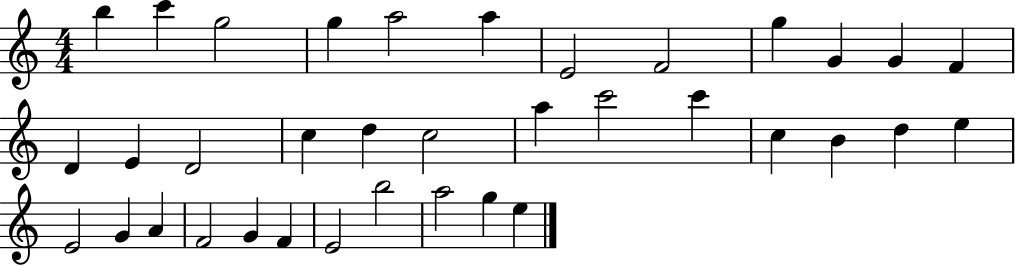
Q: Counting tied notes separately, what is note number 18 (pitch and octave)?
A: C5